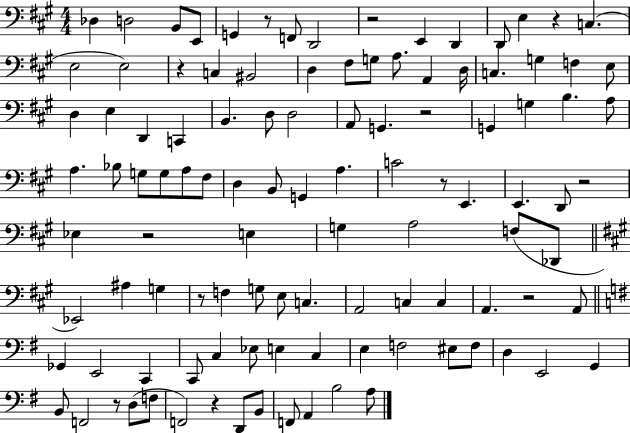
{
  \clef bass
  \numericTimeSignature
  \time 4/4
  \key a \major
  des4 d2 b,8 e,8 | g,4 r8 f,8 d,2 | r2 e,4 d,4 | d,8 e4 r4 c4.( | \break e2 e2) | r4 c4 bis,2 | d4 fis8 g8 a8. a,4 d16 | c4. g4 f4 e8 | \break d4 e4 d,4 c,4 | b,4. d8 d2 | a,8 g,4. r2 | g,4 g4 b4. a8 | \break a4. bes8 g8 g8 a8 fis8 | d4 b,8 g,4 a4. | c'2 r8 e,4. | e,4. d,8 r2 | \break ees4 r2 e4 | g4 a2 f8( des,8 | \bar "||" \break \key a \major ees,2) ais4 g4 | r8 f4 g8 e8 c4. | a,2 c4 c4 | a,4. r2 a,8 | \break \bar "||" \break \key g \major ges,4 e,2 c,4 | c,8 c4 ees8 e4 c4 | e4 f2 eis8 f8 | d4 e,2 g,4 | \break b,8 f,2 r8 d8( f8 | f,2) r4 d,8 b,8 | f,8 a,4 b2 a8 | \bar "|."
}